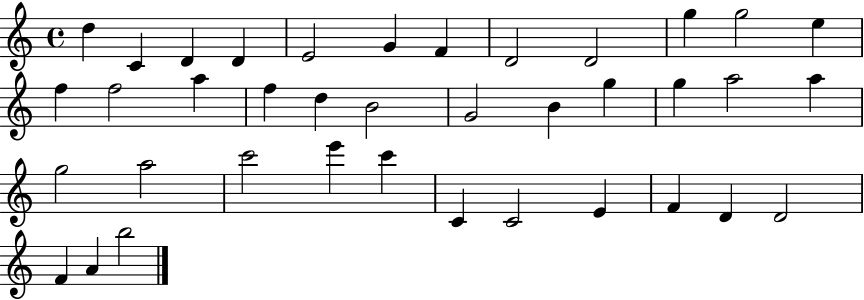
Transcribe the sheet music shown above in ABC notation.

X:1
T:
M:C
L:1/8
K:C
d2 C2 D2 D2 | E4 G2 F2 | D4 D4 | g2 g4 e2 |
f2 f4 a2 | f2 d2 B4 | G4 B2 g2 | g2 a4 a2 |
g4 a4 | c'4 e'2 c'2 | C2 C4 E2 | F2 D2 D4 |
F2 A2 b4 |]